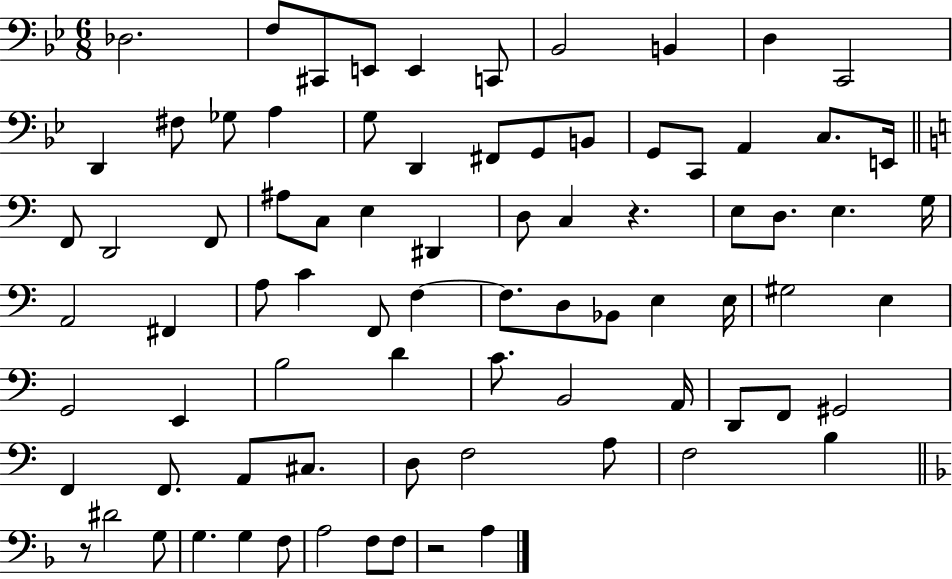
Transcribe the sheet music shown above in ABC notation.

X:1
T:
M:6/8
L:1/8
K:Bb clef=bass
_D,6 | F, ^C,, =E,, =E,,2 =C,, | B,,4 =B,,2 | D,2 C,,4 |
D,,2 ^F, _G, A,2 | G, D,,2 ^F,, G,, =B,, | G,, C,, A,,2 C,3/2 =E,,/2 ||
K:C clef=bass
F,, D,,4 F,, | ^A, C, E,2 ^D,,2 | D, C,2 z3 | E, D,3/2 E,3 G,/2 |
A,,4 ^F,,2 | A, C2 F,, F,2- | F,3/2 D, _B,, E,2 E,/2 | ^G,4 E,2 |
G,,4 E,,2 | B,4 D2 | C3/2 B,,4 A,,/2 | D,, F,, ^G,,4 |
F,,2 F,,3/2 A,, ^C,3/2 | D, F,4 A, | F,4 B,2 ||
K:F clef=bass
z ^D4 G, | G,3 G,2 F, | A,4 F, F, | z4 A,2 |]